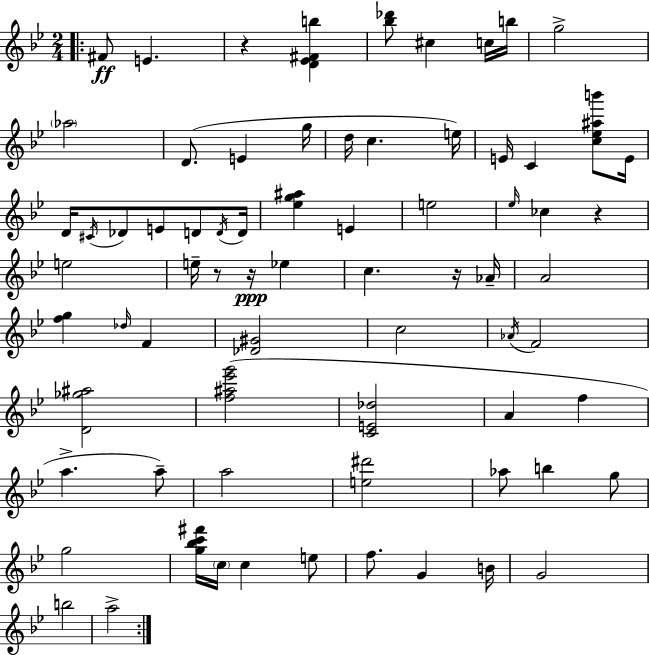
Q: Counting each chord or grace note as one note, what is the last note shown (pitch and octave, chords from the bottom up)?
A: A5